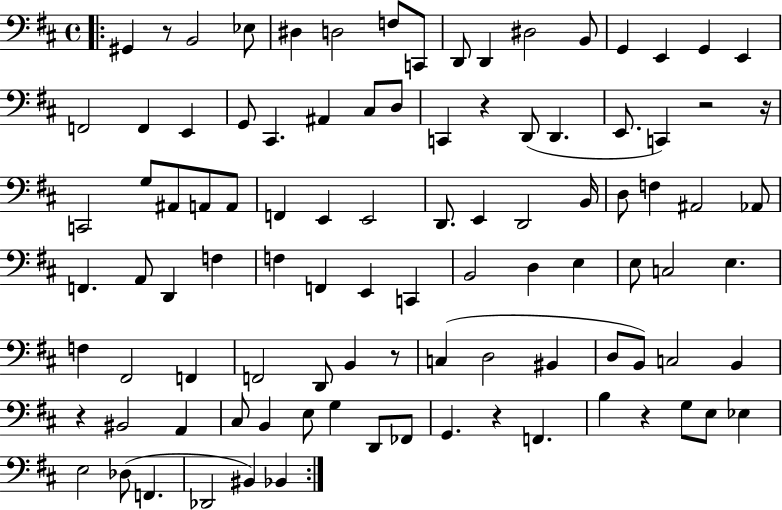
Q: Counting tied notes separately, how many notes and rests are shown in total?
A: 99